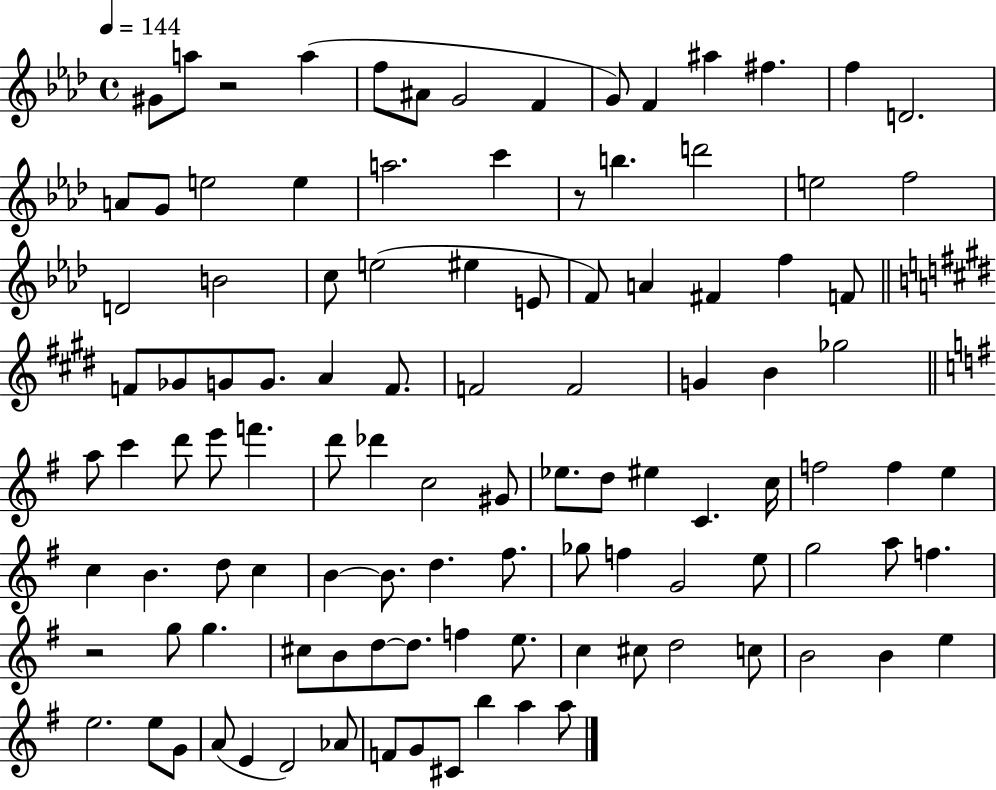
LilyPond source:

{
  \clef treble
  \time 4/4
  \defaultTimeSignature
  \key aes \major
  \tempo 4 = 144
  gis'8 a''8 r2 a''4( | f''8 ais'8 g'2 f'4 | g'8) f'4 ais''4 fis''4. | f''4 d'2. | \break a'8 g'8 e''2 e''4 | a''2. c'''4 | r8 b''4. d'''2 | e''2 f''2 | \break d'2 b'2 | c''8 e''2( eis''4 e'8 | f'8) a'4 fis'4 f''4 f'8 | \bar "||" \break \key e \major f'8 ges'8 g'8 g'8. a'4 f'8. | f'2 f'2 | g'4 b'4 ges''2 | \bar "||" \break \key g \major a''8 c'''4 d'''8 e'''8 f'''4. | d'''8 des'''4 c''2 gis'8 | ees''8. d''8 eis''4 c'4. c''16 | f''2 f''4 e''4 | \break c''4 b'4. d''8 c''4 | b'4~ b'8. d''4. fis''8. | ges''8 f''4 g'2 e''8 | g''2 a''8 f''4. | \break r2 g''8 g''4. | cis''8 b'8 d''8~ d''8. f''4 e''8. | c''4 cis''8 d''2 c''8 | b'2 b'4 e''4 | \break e''2. e''8 g'8 | a'8( e'4 d'2) aes'8 | f'8 g'8 cis'8 b''4 a''4 a''8 | \bar "|."
}